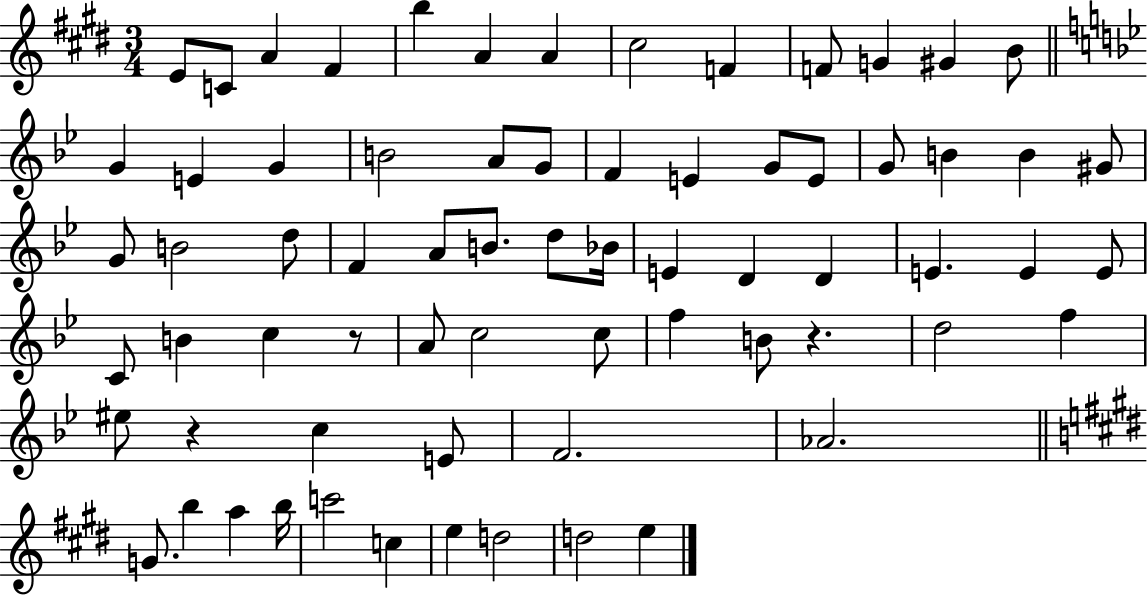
E4/e C4/e A4/q F#4/q B5/q A4/q A4/q C#5/h F4/q F4/e G4/q G#4/q B4/e G4/q E4/q G4/q B4/h A4/e G4/e F4/q E4/q G4/e E4/e G4/e B4/q B4/q G#4/e G4/e B4/h D5/e F4/q A4/e B4/e. D5/e Bb4/s E4/q D4/q D4/q E4/q. E4/q E4/e C4/e B4/q C5/q R/e A4/e C5/h C5/e F5/q B4/e R/q. D5/h F5/q E#5/e R/q C5/q E4/e F4/h. Ab4/h. G4/e. B5/q A5/q B5/s C6/h C5/q E5/q D5/h D5/h E5/q